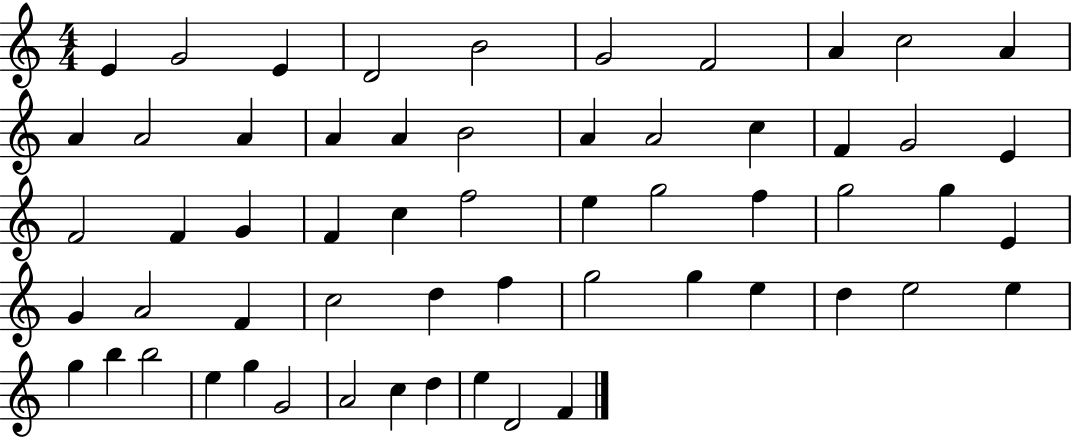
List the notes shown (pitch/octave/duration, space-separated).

E4/q G4/h E4/q D4/h B4/h G4/h F4/h A4/q C5/h A4/q A4/q A4/h A4/q A4/q A4/q B4/h A4/q A4/h C5/q F4/q G4/h E4/q F4/h F4/q G4/q F4/q C5/q F5/h E5/q G5/h F5/q G5/h G5/q E4/q G4/q A4/h F4/q C5/h D5/q F5/q G5/h G5/q E5/q D5/q E5/h E5/q G5/q B5/q B5/h E5/q G5/q G4/h A4/h C5/q D5/q E5/q D4/h F4/q